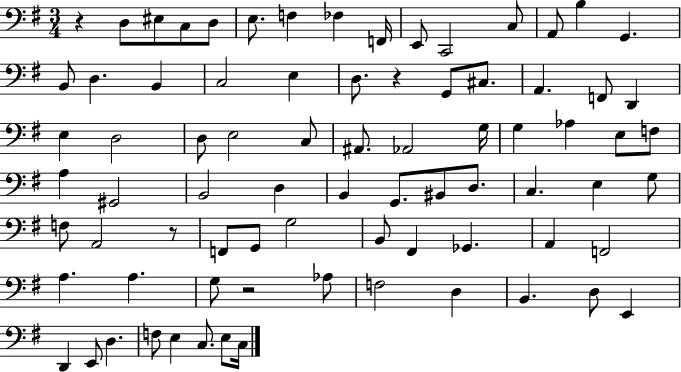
X:1
T:
M:3/4
L:1/8
K:G clef=bass
z2 D, ^E, C, D, | E,3/2 =F,2 _F,2 =F,,/2 | E,, C,,4 C, | A,, B,2 G,,3 |
B,, D,3 B,,2 | C,4 E,2 | D,3/2 z2 G,, ^C,3/2 | A,,3 =F,, D,,2 |
E,2 D,4 | D, E,4 C, | ^A,,3/2 _A,,4 G,/2 | G,2 _A,2 E, =F, |
A,2 ^G,,4 | B,,4 D,2 | B,,2 G,,3/2 ^B,, D,3/2 | C,3 E,2 G, |
=F, A,,4 z | =F,, G,, G,4 | B,, F,,2 _G,,3 | A,,2 =F,,4 |
A,3 A,3 | G, z4 _A, | =F,4 D,2 | B,,3 D, E,,2 |
D,,2 E,, D,3 | =F, E,2 C,3/2 E, C,/2 |]